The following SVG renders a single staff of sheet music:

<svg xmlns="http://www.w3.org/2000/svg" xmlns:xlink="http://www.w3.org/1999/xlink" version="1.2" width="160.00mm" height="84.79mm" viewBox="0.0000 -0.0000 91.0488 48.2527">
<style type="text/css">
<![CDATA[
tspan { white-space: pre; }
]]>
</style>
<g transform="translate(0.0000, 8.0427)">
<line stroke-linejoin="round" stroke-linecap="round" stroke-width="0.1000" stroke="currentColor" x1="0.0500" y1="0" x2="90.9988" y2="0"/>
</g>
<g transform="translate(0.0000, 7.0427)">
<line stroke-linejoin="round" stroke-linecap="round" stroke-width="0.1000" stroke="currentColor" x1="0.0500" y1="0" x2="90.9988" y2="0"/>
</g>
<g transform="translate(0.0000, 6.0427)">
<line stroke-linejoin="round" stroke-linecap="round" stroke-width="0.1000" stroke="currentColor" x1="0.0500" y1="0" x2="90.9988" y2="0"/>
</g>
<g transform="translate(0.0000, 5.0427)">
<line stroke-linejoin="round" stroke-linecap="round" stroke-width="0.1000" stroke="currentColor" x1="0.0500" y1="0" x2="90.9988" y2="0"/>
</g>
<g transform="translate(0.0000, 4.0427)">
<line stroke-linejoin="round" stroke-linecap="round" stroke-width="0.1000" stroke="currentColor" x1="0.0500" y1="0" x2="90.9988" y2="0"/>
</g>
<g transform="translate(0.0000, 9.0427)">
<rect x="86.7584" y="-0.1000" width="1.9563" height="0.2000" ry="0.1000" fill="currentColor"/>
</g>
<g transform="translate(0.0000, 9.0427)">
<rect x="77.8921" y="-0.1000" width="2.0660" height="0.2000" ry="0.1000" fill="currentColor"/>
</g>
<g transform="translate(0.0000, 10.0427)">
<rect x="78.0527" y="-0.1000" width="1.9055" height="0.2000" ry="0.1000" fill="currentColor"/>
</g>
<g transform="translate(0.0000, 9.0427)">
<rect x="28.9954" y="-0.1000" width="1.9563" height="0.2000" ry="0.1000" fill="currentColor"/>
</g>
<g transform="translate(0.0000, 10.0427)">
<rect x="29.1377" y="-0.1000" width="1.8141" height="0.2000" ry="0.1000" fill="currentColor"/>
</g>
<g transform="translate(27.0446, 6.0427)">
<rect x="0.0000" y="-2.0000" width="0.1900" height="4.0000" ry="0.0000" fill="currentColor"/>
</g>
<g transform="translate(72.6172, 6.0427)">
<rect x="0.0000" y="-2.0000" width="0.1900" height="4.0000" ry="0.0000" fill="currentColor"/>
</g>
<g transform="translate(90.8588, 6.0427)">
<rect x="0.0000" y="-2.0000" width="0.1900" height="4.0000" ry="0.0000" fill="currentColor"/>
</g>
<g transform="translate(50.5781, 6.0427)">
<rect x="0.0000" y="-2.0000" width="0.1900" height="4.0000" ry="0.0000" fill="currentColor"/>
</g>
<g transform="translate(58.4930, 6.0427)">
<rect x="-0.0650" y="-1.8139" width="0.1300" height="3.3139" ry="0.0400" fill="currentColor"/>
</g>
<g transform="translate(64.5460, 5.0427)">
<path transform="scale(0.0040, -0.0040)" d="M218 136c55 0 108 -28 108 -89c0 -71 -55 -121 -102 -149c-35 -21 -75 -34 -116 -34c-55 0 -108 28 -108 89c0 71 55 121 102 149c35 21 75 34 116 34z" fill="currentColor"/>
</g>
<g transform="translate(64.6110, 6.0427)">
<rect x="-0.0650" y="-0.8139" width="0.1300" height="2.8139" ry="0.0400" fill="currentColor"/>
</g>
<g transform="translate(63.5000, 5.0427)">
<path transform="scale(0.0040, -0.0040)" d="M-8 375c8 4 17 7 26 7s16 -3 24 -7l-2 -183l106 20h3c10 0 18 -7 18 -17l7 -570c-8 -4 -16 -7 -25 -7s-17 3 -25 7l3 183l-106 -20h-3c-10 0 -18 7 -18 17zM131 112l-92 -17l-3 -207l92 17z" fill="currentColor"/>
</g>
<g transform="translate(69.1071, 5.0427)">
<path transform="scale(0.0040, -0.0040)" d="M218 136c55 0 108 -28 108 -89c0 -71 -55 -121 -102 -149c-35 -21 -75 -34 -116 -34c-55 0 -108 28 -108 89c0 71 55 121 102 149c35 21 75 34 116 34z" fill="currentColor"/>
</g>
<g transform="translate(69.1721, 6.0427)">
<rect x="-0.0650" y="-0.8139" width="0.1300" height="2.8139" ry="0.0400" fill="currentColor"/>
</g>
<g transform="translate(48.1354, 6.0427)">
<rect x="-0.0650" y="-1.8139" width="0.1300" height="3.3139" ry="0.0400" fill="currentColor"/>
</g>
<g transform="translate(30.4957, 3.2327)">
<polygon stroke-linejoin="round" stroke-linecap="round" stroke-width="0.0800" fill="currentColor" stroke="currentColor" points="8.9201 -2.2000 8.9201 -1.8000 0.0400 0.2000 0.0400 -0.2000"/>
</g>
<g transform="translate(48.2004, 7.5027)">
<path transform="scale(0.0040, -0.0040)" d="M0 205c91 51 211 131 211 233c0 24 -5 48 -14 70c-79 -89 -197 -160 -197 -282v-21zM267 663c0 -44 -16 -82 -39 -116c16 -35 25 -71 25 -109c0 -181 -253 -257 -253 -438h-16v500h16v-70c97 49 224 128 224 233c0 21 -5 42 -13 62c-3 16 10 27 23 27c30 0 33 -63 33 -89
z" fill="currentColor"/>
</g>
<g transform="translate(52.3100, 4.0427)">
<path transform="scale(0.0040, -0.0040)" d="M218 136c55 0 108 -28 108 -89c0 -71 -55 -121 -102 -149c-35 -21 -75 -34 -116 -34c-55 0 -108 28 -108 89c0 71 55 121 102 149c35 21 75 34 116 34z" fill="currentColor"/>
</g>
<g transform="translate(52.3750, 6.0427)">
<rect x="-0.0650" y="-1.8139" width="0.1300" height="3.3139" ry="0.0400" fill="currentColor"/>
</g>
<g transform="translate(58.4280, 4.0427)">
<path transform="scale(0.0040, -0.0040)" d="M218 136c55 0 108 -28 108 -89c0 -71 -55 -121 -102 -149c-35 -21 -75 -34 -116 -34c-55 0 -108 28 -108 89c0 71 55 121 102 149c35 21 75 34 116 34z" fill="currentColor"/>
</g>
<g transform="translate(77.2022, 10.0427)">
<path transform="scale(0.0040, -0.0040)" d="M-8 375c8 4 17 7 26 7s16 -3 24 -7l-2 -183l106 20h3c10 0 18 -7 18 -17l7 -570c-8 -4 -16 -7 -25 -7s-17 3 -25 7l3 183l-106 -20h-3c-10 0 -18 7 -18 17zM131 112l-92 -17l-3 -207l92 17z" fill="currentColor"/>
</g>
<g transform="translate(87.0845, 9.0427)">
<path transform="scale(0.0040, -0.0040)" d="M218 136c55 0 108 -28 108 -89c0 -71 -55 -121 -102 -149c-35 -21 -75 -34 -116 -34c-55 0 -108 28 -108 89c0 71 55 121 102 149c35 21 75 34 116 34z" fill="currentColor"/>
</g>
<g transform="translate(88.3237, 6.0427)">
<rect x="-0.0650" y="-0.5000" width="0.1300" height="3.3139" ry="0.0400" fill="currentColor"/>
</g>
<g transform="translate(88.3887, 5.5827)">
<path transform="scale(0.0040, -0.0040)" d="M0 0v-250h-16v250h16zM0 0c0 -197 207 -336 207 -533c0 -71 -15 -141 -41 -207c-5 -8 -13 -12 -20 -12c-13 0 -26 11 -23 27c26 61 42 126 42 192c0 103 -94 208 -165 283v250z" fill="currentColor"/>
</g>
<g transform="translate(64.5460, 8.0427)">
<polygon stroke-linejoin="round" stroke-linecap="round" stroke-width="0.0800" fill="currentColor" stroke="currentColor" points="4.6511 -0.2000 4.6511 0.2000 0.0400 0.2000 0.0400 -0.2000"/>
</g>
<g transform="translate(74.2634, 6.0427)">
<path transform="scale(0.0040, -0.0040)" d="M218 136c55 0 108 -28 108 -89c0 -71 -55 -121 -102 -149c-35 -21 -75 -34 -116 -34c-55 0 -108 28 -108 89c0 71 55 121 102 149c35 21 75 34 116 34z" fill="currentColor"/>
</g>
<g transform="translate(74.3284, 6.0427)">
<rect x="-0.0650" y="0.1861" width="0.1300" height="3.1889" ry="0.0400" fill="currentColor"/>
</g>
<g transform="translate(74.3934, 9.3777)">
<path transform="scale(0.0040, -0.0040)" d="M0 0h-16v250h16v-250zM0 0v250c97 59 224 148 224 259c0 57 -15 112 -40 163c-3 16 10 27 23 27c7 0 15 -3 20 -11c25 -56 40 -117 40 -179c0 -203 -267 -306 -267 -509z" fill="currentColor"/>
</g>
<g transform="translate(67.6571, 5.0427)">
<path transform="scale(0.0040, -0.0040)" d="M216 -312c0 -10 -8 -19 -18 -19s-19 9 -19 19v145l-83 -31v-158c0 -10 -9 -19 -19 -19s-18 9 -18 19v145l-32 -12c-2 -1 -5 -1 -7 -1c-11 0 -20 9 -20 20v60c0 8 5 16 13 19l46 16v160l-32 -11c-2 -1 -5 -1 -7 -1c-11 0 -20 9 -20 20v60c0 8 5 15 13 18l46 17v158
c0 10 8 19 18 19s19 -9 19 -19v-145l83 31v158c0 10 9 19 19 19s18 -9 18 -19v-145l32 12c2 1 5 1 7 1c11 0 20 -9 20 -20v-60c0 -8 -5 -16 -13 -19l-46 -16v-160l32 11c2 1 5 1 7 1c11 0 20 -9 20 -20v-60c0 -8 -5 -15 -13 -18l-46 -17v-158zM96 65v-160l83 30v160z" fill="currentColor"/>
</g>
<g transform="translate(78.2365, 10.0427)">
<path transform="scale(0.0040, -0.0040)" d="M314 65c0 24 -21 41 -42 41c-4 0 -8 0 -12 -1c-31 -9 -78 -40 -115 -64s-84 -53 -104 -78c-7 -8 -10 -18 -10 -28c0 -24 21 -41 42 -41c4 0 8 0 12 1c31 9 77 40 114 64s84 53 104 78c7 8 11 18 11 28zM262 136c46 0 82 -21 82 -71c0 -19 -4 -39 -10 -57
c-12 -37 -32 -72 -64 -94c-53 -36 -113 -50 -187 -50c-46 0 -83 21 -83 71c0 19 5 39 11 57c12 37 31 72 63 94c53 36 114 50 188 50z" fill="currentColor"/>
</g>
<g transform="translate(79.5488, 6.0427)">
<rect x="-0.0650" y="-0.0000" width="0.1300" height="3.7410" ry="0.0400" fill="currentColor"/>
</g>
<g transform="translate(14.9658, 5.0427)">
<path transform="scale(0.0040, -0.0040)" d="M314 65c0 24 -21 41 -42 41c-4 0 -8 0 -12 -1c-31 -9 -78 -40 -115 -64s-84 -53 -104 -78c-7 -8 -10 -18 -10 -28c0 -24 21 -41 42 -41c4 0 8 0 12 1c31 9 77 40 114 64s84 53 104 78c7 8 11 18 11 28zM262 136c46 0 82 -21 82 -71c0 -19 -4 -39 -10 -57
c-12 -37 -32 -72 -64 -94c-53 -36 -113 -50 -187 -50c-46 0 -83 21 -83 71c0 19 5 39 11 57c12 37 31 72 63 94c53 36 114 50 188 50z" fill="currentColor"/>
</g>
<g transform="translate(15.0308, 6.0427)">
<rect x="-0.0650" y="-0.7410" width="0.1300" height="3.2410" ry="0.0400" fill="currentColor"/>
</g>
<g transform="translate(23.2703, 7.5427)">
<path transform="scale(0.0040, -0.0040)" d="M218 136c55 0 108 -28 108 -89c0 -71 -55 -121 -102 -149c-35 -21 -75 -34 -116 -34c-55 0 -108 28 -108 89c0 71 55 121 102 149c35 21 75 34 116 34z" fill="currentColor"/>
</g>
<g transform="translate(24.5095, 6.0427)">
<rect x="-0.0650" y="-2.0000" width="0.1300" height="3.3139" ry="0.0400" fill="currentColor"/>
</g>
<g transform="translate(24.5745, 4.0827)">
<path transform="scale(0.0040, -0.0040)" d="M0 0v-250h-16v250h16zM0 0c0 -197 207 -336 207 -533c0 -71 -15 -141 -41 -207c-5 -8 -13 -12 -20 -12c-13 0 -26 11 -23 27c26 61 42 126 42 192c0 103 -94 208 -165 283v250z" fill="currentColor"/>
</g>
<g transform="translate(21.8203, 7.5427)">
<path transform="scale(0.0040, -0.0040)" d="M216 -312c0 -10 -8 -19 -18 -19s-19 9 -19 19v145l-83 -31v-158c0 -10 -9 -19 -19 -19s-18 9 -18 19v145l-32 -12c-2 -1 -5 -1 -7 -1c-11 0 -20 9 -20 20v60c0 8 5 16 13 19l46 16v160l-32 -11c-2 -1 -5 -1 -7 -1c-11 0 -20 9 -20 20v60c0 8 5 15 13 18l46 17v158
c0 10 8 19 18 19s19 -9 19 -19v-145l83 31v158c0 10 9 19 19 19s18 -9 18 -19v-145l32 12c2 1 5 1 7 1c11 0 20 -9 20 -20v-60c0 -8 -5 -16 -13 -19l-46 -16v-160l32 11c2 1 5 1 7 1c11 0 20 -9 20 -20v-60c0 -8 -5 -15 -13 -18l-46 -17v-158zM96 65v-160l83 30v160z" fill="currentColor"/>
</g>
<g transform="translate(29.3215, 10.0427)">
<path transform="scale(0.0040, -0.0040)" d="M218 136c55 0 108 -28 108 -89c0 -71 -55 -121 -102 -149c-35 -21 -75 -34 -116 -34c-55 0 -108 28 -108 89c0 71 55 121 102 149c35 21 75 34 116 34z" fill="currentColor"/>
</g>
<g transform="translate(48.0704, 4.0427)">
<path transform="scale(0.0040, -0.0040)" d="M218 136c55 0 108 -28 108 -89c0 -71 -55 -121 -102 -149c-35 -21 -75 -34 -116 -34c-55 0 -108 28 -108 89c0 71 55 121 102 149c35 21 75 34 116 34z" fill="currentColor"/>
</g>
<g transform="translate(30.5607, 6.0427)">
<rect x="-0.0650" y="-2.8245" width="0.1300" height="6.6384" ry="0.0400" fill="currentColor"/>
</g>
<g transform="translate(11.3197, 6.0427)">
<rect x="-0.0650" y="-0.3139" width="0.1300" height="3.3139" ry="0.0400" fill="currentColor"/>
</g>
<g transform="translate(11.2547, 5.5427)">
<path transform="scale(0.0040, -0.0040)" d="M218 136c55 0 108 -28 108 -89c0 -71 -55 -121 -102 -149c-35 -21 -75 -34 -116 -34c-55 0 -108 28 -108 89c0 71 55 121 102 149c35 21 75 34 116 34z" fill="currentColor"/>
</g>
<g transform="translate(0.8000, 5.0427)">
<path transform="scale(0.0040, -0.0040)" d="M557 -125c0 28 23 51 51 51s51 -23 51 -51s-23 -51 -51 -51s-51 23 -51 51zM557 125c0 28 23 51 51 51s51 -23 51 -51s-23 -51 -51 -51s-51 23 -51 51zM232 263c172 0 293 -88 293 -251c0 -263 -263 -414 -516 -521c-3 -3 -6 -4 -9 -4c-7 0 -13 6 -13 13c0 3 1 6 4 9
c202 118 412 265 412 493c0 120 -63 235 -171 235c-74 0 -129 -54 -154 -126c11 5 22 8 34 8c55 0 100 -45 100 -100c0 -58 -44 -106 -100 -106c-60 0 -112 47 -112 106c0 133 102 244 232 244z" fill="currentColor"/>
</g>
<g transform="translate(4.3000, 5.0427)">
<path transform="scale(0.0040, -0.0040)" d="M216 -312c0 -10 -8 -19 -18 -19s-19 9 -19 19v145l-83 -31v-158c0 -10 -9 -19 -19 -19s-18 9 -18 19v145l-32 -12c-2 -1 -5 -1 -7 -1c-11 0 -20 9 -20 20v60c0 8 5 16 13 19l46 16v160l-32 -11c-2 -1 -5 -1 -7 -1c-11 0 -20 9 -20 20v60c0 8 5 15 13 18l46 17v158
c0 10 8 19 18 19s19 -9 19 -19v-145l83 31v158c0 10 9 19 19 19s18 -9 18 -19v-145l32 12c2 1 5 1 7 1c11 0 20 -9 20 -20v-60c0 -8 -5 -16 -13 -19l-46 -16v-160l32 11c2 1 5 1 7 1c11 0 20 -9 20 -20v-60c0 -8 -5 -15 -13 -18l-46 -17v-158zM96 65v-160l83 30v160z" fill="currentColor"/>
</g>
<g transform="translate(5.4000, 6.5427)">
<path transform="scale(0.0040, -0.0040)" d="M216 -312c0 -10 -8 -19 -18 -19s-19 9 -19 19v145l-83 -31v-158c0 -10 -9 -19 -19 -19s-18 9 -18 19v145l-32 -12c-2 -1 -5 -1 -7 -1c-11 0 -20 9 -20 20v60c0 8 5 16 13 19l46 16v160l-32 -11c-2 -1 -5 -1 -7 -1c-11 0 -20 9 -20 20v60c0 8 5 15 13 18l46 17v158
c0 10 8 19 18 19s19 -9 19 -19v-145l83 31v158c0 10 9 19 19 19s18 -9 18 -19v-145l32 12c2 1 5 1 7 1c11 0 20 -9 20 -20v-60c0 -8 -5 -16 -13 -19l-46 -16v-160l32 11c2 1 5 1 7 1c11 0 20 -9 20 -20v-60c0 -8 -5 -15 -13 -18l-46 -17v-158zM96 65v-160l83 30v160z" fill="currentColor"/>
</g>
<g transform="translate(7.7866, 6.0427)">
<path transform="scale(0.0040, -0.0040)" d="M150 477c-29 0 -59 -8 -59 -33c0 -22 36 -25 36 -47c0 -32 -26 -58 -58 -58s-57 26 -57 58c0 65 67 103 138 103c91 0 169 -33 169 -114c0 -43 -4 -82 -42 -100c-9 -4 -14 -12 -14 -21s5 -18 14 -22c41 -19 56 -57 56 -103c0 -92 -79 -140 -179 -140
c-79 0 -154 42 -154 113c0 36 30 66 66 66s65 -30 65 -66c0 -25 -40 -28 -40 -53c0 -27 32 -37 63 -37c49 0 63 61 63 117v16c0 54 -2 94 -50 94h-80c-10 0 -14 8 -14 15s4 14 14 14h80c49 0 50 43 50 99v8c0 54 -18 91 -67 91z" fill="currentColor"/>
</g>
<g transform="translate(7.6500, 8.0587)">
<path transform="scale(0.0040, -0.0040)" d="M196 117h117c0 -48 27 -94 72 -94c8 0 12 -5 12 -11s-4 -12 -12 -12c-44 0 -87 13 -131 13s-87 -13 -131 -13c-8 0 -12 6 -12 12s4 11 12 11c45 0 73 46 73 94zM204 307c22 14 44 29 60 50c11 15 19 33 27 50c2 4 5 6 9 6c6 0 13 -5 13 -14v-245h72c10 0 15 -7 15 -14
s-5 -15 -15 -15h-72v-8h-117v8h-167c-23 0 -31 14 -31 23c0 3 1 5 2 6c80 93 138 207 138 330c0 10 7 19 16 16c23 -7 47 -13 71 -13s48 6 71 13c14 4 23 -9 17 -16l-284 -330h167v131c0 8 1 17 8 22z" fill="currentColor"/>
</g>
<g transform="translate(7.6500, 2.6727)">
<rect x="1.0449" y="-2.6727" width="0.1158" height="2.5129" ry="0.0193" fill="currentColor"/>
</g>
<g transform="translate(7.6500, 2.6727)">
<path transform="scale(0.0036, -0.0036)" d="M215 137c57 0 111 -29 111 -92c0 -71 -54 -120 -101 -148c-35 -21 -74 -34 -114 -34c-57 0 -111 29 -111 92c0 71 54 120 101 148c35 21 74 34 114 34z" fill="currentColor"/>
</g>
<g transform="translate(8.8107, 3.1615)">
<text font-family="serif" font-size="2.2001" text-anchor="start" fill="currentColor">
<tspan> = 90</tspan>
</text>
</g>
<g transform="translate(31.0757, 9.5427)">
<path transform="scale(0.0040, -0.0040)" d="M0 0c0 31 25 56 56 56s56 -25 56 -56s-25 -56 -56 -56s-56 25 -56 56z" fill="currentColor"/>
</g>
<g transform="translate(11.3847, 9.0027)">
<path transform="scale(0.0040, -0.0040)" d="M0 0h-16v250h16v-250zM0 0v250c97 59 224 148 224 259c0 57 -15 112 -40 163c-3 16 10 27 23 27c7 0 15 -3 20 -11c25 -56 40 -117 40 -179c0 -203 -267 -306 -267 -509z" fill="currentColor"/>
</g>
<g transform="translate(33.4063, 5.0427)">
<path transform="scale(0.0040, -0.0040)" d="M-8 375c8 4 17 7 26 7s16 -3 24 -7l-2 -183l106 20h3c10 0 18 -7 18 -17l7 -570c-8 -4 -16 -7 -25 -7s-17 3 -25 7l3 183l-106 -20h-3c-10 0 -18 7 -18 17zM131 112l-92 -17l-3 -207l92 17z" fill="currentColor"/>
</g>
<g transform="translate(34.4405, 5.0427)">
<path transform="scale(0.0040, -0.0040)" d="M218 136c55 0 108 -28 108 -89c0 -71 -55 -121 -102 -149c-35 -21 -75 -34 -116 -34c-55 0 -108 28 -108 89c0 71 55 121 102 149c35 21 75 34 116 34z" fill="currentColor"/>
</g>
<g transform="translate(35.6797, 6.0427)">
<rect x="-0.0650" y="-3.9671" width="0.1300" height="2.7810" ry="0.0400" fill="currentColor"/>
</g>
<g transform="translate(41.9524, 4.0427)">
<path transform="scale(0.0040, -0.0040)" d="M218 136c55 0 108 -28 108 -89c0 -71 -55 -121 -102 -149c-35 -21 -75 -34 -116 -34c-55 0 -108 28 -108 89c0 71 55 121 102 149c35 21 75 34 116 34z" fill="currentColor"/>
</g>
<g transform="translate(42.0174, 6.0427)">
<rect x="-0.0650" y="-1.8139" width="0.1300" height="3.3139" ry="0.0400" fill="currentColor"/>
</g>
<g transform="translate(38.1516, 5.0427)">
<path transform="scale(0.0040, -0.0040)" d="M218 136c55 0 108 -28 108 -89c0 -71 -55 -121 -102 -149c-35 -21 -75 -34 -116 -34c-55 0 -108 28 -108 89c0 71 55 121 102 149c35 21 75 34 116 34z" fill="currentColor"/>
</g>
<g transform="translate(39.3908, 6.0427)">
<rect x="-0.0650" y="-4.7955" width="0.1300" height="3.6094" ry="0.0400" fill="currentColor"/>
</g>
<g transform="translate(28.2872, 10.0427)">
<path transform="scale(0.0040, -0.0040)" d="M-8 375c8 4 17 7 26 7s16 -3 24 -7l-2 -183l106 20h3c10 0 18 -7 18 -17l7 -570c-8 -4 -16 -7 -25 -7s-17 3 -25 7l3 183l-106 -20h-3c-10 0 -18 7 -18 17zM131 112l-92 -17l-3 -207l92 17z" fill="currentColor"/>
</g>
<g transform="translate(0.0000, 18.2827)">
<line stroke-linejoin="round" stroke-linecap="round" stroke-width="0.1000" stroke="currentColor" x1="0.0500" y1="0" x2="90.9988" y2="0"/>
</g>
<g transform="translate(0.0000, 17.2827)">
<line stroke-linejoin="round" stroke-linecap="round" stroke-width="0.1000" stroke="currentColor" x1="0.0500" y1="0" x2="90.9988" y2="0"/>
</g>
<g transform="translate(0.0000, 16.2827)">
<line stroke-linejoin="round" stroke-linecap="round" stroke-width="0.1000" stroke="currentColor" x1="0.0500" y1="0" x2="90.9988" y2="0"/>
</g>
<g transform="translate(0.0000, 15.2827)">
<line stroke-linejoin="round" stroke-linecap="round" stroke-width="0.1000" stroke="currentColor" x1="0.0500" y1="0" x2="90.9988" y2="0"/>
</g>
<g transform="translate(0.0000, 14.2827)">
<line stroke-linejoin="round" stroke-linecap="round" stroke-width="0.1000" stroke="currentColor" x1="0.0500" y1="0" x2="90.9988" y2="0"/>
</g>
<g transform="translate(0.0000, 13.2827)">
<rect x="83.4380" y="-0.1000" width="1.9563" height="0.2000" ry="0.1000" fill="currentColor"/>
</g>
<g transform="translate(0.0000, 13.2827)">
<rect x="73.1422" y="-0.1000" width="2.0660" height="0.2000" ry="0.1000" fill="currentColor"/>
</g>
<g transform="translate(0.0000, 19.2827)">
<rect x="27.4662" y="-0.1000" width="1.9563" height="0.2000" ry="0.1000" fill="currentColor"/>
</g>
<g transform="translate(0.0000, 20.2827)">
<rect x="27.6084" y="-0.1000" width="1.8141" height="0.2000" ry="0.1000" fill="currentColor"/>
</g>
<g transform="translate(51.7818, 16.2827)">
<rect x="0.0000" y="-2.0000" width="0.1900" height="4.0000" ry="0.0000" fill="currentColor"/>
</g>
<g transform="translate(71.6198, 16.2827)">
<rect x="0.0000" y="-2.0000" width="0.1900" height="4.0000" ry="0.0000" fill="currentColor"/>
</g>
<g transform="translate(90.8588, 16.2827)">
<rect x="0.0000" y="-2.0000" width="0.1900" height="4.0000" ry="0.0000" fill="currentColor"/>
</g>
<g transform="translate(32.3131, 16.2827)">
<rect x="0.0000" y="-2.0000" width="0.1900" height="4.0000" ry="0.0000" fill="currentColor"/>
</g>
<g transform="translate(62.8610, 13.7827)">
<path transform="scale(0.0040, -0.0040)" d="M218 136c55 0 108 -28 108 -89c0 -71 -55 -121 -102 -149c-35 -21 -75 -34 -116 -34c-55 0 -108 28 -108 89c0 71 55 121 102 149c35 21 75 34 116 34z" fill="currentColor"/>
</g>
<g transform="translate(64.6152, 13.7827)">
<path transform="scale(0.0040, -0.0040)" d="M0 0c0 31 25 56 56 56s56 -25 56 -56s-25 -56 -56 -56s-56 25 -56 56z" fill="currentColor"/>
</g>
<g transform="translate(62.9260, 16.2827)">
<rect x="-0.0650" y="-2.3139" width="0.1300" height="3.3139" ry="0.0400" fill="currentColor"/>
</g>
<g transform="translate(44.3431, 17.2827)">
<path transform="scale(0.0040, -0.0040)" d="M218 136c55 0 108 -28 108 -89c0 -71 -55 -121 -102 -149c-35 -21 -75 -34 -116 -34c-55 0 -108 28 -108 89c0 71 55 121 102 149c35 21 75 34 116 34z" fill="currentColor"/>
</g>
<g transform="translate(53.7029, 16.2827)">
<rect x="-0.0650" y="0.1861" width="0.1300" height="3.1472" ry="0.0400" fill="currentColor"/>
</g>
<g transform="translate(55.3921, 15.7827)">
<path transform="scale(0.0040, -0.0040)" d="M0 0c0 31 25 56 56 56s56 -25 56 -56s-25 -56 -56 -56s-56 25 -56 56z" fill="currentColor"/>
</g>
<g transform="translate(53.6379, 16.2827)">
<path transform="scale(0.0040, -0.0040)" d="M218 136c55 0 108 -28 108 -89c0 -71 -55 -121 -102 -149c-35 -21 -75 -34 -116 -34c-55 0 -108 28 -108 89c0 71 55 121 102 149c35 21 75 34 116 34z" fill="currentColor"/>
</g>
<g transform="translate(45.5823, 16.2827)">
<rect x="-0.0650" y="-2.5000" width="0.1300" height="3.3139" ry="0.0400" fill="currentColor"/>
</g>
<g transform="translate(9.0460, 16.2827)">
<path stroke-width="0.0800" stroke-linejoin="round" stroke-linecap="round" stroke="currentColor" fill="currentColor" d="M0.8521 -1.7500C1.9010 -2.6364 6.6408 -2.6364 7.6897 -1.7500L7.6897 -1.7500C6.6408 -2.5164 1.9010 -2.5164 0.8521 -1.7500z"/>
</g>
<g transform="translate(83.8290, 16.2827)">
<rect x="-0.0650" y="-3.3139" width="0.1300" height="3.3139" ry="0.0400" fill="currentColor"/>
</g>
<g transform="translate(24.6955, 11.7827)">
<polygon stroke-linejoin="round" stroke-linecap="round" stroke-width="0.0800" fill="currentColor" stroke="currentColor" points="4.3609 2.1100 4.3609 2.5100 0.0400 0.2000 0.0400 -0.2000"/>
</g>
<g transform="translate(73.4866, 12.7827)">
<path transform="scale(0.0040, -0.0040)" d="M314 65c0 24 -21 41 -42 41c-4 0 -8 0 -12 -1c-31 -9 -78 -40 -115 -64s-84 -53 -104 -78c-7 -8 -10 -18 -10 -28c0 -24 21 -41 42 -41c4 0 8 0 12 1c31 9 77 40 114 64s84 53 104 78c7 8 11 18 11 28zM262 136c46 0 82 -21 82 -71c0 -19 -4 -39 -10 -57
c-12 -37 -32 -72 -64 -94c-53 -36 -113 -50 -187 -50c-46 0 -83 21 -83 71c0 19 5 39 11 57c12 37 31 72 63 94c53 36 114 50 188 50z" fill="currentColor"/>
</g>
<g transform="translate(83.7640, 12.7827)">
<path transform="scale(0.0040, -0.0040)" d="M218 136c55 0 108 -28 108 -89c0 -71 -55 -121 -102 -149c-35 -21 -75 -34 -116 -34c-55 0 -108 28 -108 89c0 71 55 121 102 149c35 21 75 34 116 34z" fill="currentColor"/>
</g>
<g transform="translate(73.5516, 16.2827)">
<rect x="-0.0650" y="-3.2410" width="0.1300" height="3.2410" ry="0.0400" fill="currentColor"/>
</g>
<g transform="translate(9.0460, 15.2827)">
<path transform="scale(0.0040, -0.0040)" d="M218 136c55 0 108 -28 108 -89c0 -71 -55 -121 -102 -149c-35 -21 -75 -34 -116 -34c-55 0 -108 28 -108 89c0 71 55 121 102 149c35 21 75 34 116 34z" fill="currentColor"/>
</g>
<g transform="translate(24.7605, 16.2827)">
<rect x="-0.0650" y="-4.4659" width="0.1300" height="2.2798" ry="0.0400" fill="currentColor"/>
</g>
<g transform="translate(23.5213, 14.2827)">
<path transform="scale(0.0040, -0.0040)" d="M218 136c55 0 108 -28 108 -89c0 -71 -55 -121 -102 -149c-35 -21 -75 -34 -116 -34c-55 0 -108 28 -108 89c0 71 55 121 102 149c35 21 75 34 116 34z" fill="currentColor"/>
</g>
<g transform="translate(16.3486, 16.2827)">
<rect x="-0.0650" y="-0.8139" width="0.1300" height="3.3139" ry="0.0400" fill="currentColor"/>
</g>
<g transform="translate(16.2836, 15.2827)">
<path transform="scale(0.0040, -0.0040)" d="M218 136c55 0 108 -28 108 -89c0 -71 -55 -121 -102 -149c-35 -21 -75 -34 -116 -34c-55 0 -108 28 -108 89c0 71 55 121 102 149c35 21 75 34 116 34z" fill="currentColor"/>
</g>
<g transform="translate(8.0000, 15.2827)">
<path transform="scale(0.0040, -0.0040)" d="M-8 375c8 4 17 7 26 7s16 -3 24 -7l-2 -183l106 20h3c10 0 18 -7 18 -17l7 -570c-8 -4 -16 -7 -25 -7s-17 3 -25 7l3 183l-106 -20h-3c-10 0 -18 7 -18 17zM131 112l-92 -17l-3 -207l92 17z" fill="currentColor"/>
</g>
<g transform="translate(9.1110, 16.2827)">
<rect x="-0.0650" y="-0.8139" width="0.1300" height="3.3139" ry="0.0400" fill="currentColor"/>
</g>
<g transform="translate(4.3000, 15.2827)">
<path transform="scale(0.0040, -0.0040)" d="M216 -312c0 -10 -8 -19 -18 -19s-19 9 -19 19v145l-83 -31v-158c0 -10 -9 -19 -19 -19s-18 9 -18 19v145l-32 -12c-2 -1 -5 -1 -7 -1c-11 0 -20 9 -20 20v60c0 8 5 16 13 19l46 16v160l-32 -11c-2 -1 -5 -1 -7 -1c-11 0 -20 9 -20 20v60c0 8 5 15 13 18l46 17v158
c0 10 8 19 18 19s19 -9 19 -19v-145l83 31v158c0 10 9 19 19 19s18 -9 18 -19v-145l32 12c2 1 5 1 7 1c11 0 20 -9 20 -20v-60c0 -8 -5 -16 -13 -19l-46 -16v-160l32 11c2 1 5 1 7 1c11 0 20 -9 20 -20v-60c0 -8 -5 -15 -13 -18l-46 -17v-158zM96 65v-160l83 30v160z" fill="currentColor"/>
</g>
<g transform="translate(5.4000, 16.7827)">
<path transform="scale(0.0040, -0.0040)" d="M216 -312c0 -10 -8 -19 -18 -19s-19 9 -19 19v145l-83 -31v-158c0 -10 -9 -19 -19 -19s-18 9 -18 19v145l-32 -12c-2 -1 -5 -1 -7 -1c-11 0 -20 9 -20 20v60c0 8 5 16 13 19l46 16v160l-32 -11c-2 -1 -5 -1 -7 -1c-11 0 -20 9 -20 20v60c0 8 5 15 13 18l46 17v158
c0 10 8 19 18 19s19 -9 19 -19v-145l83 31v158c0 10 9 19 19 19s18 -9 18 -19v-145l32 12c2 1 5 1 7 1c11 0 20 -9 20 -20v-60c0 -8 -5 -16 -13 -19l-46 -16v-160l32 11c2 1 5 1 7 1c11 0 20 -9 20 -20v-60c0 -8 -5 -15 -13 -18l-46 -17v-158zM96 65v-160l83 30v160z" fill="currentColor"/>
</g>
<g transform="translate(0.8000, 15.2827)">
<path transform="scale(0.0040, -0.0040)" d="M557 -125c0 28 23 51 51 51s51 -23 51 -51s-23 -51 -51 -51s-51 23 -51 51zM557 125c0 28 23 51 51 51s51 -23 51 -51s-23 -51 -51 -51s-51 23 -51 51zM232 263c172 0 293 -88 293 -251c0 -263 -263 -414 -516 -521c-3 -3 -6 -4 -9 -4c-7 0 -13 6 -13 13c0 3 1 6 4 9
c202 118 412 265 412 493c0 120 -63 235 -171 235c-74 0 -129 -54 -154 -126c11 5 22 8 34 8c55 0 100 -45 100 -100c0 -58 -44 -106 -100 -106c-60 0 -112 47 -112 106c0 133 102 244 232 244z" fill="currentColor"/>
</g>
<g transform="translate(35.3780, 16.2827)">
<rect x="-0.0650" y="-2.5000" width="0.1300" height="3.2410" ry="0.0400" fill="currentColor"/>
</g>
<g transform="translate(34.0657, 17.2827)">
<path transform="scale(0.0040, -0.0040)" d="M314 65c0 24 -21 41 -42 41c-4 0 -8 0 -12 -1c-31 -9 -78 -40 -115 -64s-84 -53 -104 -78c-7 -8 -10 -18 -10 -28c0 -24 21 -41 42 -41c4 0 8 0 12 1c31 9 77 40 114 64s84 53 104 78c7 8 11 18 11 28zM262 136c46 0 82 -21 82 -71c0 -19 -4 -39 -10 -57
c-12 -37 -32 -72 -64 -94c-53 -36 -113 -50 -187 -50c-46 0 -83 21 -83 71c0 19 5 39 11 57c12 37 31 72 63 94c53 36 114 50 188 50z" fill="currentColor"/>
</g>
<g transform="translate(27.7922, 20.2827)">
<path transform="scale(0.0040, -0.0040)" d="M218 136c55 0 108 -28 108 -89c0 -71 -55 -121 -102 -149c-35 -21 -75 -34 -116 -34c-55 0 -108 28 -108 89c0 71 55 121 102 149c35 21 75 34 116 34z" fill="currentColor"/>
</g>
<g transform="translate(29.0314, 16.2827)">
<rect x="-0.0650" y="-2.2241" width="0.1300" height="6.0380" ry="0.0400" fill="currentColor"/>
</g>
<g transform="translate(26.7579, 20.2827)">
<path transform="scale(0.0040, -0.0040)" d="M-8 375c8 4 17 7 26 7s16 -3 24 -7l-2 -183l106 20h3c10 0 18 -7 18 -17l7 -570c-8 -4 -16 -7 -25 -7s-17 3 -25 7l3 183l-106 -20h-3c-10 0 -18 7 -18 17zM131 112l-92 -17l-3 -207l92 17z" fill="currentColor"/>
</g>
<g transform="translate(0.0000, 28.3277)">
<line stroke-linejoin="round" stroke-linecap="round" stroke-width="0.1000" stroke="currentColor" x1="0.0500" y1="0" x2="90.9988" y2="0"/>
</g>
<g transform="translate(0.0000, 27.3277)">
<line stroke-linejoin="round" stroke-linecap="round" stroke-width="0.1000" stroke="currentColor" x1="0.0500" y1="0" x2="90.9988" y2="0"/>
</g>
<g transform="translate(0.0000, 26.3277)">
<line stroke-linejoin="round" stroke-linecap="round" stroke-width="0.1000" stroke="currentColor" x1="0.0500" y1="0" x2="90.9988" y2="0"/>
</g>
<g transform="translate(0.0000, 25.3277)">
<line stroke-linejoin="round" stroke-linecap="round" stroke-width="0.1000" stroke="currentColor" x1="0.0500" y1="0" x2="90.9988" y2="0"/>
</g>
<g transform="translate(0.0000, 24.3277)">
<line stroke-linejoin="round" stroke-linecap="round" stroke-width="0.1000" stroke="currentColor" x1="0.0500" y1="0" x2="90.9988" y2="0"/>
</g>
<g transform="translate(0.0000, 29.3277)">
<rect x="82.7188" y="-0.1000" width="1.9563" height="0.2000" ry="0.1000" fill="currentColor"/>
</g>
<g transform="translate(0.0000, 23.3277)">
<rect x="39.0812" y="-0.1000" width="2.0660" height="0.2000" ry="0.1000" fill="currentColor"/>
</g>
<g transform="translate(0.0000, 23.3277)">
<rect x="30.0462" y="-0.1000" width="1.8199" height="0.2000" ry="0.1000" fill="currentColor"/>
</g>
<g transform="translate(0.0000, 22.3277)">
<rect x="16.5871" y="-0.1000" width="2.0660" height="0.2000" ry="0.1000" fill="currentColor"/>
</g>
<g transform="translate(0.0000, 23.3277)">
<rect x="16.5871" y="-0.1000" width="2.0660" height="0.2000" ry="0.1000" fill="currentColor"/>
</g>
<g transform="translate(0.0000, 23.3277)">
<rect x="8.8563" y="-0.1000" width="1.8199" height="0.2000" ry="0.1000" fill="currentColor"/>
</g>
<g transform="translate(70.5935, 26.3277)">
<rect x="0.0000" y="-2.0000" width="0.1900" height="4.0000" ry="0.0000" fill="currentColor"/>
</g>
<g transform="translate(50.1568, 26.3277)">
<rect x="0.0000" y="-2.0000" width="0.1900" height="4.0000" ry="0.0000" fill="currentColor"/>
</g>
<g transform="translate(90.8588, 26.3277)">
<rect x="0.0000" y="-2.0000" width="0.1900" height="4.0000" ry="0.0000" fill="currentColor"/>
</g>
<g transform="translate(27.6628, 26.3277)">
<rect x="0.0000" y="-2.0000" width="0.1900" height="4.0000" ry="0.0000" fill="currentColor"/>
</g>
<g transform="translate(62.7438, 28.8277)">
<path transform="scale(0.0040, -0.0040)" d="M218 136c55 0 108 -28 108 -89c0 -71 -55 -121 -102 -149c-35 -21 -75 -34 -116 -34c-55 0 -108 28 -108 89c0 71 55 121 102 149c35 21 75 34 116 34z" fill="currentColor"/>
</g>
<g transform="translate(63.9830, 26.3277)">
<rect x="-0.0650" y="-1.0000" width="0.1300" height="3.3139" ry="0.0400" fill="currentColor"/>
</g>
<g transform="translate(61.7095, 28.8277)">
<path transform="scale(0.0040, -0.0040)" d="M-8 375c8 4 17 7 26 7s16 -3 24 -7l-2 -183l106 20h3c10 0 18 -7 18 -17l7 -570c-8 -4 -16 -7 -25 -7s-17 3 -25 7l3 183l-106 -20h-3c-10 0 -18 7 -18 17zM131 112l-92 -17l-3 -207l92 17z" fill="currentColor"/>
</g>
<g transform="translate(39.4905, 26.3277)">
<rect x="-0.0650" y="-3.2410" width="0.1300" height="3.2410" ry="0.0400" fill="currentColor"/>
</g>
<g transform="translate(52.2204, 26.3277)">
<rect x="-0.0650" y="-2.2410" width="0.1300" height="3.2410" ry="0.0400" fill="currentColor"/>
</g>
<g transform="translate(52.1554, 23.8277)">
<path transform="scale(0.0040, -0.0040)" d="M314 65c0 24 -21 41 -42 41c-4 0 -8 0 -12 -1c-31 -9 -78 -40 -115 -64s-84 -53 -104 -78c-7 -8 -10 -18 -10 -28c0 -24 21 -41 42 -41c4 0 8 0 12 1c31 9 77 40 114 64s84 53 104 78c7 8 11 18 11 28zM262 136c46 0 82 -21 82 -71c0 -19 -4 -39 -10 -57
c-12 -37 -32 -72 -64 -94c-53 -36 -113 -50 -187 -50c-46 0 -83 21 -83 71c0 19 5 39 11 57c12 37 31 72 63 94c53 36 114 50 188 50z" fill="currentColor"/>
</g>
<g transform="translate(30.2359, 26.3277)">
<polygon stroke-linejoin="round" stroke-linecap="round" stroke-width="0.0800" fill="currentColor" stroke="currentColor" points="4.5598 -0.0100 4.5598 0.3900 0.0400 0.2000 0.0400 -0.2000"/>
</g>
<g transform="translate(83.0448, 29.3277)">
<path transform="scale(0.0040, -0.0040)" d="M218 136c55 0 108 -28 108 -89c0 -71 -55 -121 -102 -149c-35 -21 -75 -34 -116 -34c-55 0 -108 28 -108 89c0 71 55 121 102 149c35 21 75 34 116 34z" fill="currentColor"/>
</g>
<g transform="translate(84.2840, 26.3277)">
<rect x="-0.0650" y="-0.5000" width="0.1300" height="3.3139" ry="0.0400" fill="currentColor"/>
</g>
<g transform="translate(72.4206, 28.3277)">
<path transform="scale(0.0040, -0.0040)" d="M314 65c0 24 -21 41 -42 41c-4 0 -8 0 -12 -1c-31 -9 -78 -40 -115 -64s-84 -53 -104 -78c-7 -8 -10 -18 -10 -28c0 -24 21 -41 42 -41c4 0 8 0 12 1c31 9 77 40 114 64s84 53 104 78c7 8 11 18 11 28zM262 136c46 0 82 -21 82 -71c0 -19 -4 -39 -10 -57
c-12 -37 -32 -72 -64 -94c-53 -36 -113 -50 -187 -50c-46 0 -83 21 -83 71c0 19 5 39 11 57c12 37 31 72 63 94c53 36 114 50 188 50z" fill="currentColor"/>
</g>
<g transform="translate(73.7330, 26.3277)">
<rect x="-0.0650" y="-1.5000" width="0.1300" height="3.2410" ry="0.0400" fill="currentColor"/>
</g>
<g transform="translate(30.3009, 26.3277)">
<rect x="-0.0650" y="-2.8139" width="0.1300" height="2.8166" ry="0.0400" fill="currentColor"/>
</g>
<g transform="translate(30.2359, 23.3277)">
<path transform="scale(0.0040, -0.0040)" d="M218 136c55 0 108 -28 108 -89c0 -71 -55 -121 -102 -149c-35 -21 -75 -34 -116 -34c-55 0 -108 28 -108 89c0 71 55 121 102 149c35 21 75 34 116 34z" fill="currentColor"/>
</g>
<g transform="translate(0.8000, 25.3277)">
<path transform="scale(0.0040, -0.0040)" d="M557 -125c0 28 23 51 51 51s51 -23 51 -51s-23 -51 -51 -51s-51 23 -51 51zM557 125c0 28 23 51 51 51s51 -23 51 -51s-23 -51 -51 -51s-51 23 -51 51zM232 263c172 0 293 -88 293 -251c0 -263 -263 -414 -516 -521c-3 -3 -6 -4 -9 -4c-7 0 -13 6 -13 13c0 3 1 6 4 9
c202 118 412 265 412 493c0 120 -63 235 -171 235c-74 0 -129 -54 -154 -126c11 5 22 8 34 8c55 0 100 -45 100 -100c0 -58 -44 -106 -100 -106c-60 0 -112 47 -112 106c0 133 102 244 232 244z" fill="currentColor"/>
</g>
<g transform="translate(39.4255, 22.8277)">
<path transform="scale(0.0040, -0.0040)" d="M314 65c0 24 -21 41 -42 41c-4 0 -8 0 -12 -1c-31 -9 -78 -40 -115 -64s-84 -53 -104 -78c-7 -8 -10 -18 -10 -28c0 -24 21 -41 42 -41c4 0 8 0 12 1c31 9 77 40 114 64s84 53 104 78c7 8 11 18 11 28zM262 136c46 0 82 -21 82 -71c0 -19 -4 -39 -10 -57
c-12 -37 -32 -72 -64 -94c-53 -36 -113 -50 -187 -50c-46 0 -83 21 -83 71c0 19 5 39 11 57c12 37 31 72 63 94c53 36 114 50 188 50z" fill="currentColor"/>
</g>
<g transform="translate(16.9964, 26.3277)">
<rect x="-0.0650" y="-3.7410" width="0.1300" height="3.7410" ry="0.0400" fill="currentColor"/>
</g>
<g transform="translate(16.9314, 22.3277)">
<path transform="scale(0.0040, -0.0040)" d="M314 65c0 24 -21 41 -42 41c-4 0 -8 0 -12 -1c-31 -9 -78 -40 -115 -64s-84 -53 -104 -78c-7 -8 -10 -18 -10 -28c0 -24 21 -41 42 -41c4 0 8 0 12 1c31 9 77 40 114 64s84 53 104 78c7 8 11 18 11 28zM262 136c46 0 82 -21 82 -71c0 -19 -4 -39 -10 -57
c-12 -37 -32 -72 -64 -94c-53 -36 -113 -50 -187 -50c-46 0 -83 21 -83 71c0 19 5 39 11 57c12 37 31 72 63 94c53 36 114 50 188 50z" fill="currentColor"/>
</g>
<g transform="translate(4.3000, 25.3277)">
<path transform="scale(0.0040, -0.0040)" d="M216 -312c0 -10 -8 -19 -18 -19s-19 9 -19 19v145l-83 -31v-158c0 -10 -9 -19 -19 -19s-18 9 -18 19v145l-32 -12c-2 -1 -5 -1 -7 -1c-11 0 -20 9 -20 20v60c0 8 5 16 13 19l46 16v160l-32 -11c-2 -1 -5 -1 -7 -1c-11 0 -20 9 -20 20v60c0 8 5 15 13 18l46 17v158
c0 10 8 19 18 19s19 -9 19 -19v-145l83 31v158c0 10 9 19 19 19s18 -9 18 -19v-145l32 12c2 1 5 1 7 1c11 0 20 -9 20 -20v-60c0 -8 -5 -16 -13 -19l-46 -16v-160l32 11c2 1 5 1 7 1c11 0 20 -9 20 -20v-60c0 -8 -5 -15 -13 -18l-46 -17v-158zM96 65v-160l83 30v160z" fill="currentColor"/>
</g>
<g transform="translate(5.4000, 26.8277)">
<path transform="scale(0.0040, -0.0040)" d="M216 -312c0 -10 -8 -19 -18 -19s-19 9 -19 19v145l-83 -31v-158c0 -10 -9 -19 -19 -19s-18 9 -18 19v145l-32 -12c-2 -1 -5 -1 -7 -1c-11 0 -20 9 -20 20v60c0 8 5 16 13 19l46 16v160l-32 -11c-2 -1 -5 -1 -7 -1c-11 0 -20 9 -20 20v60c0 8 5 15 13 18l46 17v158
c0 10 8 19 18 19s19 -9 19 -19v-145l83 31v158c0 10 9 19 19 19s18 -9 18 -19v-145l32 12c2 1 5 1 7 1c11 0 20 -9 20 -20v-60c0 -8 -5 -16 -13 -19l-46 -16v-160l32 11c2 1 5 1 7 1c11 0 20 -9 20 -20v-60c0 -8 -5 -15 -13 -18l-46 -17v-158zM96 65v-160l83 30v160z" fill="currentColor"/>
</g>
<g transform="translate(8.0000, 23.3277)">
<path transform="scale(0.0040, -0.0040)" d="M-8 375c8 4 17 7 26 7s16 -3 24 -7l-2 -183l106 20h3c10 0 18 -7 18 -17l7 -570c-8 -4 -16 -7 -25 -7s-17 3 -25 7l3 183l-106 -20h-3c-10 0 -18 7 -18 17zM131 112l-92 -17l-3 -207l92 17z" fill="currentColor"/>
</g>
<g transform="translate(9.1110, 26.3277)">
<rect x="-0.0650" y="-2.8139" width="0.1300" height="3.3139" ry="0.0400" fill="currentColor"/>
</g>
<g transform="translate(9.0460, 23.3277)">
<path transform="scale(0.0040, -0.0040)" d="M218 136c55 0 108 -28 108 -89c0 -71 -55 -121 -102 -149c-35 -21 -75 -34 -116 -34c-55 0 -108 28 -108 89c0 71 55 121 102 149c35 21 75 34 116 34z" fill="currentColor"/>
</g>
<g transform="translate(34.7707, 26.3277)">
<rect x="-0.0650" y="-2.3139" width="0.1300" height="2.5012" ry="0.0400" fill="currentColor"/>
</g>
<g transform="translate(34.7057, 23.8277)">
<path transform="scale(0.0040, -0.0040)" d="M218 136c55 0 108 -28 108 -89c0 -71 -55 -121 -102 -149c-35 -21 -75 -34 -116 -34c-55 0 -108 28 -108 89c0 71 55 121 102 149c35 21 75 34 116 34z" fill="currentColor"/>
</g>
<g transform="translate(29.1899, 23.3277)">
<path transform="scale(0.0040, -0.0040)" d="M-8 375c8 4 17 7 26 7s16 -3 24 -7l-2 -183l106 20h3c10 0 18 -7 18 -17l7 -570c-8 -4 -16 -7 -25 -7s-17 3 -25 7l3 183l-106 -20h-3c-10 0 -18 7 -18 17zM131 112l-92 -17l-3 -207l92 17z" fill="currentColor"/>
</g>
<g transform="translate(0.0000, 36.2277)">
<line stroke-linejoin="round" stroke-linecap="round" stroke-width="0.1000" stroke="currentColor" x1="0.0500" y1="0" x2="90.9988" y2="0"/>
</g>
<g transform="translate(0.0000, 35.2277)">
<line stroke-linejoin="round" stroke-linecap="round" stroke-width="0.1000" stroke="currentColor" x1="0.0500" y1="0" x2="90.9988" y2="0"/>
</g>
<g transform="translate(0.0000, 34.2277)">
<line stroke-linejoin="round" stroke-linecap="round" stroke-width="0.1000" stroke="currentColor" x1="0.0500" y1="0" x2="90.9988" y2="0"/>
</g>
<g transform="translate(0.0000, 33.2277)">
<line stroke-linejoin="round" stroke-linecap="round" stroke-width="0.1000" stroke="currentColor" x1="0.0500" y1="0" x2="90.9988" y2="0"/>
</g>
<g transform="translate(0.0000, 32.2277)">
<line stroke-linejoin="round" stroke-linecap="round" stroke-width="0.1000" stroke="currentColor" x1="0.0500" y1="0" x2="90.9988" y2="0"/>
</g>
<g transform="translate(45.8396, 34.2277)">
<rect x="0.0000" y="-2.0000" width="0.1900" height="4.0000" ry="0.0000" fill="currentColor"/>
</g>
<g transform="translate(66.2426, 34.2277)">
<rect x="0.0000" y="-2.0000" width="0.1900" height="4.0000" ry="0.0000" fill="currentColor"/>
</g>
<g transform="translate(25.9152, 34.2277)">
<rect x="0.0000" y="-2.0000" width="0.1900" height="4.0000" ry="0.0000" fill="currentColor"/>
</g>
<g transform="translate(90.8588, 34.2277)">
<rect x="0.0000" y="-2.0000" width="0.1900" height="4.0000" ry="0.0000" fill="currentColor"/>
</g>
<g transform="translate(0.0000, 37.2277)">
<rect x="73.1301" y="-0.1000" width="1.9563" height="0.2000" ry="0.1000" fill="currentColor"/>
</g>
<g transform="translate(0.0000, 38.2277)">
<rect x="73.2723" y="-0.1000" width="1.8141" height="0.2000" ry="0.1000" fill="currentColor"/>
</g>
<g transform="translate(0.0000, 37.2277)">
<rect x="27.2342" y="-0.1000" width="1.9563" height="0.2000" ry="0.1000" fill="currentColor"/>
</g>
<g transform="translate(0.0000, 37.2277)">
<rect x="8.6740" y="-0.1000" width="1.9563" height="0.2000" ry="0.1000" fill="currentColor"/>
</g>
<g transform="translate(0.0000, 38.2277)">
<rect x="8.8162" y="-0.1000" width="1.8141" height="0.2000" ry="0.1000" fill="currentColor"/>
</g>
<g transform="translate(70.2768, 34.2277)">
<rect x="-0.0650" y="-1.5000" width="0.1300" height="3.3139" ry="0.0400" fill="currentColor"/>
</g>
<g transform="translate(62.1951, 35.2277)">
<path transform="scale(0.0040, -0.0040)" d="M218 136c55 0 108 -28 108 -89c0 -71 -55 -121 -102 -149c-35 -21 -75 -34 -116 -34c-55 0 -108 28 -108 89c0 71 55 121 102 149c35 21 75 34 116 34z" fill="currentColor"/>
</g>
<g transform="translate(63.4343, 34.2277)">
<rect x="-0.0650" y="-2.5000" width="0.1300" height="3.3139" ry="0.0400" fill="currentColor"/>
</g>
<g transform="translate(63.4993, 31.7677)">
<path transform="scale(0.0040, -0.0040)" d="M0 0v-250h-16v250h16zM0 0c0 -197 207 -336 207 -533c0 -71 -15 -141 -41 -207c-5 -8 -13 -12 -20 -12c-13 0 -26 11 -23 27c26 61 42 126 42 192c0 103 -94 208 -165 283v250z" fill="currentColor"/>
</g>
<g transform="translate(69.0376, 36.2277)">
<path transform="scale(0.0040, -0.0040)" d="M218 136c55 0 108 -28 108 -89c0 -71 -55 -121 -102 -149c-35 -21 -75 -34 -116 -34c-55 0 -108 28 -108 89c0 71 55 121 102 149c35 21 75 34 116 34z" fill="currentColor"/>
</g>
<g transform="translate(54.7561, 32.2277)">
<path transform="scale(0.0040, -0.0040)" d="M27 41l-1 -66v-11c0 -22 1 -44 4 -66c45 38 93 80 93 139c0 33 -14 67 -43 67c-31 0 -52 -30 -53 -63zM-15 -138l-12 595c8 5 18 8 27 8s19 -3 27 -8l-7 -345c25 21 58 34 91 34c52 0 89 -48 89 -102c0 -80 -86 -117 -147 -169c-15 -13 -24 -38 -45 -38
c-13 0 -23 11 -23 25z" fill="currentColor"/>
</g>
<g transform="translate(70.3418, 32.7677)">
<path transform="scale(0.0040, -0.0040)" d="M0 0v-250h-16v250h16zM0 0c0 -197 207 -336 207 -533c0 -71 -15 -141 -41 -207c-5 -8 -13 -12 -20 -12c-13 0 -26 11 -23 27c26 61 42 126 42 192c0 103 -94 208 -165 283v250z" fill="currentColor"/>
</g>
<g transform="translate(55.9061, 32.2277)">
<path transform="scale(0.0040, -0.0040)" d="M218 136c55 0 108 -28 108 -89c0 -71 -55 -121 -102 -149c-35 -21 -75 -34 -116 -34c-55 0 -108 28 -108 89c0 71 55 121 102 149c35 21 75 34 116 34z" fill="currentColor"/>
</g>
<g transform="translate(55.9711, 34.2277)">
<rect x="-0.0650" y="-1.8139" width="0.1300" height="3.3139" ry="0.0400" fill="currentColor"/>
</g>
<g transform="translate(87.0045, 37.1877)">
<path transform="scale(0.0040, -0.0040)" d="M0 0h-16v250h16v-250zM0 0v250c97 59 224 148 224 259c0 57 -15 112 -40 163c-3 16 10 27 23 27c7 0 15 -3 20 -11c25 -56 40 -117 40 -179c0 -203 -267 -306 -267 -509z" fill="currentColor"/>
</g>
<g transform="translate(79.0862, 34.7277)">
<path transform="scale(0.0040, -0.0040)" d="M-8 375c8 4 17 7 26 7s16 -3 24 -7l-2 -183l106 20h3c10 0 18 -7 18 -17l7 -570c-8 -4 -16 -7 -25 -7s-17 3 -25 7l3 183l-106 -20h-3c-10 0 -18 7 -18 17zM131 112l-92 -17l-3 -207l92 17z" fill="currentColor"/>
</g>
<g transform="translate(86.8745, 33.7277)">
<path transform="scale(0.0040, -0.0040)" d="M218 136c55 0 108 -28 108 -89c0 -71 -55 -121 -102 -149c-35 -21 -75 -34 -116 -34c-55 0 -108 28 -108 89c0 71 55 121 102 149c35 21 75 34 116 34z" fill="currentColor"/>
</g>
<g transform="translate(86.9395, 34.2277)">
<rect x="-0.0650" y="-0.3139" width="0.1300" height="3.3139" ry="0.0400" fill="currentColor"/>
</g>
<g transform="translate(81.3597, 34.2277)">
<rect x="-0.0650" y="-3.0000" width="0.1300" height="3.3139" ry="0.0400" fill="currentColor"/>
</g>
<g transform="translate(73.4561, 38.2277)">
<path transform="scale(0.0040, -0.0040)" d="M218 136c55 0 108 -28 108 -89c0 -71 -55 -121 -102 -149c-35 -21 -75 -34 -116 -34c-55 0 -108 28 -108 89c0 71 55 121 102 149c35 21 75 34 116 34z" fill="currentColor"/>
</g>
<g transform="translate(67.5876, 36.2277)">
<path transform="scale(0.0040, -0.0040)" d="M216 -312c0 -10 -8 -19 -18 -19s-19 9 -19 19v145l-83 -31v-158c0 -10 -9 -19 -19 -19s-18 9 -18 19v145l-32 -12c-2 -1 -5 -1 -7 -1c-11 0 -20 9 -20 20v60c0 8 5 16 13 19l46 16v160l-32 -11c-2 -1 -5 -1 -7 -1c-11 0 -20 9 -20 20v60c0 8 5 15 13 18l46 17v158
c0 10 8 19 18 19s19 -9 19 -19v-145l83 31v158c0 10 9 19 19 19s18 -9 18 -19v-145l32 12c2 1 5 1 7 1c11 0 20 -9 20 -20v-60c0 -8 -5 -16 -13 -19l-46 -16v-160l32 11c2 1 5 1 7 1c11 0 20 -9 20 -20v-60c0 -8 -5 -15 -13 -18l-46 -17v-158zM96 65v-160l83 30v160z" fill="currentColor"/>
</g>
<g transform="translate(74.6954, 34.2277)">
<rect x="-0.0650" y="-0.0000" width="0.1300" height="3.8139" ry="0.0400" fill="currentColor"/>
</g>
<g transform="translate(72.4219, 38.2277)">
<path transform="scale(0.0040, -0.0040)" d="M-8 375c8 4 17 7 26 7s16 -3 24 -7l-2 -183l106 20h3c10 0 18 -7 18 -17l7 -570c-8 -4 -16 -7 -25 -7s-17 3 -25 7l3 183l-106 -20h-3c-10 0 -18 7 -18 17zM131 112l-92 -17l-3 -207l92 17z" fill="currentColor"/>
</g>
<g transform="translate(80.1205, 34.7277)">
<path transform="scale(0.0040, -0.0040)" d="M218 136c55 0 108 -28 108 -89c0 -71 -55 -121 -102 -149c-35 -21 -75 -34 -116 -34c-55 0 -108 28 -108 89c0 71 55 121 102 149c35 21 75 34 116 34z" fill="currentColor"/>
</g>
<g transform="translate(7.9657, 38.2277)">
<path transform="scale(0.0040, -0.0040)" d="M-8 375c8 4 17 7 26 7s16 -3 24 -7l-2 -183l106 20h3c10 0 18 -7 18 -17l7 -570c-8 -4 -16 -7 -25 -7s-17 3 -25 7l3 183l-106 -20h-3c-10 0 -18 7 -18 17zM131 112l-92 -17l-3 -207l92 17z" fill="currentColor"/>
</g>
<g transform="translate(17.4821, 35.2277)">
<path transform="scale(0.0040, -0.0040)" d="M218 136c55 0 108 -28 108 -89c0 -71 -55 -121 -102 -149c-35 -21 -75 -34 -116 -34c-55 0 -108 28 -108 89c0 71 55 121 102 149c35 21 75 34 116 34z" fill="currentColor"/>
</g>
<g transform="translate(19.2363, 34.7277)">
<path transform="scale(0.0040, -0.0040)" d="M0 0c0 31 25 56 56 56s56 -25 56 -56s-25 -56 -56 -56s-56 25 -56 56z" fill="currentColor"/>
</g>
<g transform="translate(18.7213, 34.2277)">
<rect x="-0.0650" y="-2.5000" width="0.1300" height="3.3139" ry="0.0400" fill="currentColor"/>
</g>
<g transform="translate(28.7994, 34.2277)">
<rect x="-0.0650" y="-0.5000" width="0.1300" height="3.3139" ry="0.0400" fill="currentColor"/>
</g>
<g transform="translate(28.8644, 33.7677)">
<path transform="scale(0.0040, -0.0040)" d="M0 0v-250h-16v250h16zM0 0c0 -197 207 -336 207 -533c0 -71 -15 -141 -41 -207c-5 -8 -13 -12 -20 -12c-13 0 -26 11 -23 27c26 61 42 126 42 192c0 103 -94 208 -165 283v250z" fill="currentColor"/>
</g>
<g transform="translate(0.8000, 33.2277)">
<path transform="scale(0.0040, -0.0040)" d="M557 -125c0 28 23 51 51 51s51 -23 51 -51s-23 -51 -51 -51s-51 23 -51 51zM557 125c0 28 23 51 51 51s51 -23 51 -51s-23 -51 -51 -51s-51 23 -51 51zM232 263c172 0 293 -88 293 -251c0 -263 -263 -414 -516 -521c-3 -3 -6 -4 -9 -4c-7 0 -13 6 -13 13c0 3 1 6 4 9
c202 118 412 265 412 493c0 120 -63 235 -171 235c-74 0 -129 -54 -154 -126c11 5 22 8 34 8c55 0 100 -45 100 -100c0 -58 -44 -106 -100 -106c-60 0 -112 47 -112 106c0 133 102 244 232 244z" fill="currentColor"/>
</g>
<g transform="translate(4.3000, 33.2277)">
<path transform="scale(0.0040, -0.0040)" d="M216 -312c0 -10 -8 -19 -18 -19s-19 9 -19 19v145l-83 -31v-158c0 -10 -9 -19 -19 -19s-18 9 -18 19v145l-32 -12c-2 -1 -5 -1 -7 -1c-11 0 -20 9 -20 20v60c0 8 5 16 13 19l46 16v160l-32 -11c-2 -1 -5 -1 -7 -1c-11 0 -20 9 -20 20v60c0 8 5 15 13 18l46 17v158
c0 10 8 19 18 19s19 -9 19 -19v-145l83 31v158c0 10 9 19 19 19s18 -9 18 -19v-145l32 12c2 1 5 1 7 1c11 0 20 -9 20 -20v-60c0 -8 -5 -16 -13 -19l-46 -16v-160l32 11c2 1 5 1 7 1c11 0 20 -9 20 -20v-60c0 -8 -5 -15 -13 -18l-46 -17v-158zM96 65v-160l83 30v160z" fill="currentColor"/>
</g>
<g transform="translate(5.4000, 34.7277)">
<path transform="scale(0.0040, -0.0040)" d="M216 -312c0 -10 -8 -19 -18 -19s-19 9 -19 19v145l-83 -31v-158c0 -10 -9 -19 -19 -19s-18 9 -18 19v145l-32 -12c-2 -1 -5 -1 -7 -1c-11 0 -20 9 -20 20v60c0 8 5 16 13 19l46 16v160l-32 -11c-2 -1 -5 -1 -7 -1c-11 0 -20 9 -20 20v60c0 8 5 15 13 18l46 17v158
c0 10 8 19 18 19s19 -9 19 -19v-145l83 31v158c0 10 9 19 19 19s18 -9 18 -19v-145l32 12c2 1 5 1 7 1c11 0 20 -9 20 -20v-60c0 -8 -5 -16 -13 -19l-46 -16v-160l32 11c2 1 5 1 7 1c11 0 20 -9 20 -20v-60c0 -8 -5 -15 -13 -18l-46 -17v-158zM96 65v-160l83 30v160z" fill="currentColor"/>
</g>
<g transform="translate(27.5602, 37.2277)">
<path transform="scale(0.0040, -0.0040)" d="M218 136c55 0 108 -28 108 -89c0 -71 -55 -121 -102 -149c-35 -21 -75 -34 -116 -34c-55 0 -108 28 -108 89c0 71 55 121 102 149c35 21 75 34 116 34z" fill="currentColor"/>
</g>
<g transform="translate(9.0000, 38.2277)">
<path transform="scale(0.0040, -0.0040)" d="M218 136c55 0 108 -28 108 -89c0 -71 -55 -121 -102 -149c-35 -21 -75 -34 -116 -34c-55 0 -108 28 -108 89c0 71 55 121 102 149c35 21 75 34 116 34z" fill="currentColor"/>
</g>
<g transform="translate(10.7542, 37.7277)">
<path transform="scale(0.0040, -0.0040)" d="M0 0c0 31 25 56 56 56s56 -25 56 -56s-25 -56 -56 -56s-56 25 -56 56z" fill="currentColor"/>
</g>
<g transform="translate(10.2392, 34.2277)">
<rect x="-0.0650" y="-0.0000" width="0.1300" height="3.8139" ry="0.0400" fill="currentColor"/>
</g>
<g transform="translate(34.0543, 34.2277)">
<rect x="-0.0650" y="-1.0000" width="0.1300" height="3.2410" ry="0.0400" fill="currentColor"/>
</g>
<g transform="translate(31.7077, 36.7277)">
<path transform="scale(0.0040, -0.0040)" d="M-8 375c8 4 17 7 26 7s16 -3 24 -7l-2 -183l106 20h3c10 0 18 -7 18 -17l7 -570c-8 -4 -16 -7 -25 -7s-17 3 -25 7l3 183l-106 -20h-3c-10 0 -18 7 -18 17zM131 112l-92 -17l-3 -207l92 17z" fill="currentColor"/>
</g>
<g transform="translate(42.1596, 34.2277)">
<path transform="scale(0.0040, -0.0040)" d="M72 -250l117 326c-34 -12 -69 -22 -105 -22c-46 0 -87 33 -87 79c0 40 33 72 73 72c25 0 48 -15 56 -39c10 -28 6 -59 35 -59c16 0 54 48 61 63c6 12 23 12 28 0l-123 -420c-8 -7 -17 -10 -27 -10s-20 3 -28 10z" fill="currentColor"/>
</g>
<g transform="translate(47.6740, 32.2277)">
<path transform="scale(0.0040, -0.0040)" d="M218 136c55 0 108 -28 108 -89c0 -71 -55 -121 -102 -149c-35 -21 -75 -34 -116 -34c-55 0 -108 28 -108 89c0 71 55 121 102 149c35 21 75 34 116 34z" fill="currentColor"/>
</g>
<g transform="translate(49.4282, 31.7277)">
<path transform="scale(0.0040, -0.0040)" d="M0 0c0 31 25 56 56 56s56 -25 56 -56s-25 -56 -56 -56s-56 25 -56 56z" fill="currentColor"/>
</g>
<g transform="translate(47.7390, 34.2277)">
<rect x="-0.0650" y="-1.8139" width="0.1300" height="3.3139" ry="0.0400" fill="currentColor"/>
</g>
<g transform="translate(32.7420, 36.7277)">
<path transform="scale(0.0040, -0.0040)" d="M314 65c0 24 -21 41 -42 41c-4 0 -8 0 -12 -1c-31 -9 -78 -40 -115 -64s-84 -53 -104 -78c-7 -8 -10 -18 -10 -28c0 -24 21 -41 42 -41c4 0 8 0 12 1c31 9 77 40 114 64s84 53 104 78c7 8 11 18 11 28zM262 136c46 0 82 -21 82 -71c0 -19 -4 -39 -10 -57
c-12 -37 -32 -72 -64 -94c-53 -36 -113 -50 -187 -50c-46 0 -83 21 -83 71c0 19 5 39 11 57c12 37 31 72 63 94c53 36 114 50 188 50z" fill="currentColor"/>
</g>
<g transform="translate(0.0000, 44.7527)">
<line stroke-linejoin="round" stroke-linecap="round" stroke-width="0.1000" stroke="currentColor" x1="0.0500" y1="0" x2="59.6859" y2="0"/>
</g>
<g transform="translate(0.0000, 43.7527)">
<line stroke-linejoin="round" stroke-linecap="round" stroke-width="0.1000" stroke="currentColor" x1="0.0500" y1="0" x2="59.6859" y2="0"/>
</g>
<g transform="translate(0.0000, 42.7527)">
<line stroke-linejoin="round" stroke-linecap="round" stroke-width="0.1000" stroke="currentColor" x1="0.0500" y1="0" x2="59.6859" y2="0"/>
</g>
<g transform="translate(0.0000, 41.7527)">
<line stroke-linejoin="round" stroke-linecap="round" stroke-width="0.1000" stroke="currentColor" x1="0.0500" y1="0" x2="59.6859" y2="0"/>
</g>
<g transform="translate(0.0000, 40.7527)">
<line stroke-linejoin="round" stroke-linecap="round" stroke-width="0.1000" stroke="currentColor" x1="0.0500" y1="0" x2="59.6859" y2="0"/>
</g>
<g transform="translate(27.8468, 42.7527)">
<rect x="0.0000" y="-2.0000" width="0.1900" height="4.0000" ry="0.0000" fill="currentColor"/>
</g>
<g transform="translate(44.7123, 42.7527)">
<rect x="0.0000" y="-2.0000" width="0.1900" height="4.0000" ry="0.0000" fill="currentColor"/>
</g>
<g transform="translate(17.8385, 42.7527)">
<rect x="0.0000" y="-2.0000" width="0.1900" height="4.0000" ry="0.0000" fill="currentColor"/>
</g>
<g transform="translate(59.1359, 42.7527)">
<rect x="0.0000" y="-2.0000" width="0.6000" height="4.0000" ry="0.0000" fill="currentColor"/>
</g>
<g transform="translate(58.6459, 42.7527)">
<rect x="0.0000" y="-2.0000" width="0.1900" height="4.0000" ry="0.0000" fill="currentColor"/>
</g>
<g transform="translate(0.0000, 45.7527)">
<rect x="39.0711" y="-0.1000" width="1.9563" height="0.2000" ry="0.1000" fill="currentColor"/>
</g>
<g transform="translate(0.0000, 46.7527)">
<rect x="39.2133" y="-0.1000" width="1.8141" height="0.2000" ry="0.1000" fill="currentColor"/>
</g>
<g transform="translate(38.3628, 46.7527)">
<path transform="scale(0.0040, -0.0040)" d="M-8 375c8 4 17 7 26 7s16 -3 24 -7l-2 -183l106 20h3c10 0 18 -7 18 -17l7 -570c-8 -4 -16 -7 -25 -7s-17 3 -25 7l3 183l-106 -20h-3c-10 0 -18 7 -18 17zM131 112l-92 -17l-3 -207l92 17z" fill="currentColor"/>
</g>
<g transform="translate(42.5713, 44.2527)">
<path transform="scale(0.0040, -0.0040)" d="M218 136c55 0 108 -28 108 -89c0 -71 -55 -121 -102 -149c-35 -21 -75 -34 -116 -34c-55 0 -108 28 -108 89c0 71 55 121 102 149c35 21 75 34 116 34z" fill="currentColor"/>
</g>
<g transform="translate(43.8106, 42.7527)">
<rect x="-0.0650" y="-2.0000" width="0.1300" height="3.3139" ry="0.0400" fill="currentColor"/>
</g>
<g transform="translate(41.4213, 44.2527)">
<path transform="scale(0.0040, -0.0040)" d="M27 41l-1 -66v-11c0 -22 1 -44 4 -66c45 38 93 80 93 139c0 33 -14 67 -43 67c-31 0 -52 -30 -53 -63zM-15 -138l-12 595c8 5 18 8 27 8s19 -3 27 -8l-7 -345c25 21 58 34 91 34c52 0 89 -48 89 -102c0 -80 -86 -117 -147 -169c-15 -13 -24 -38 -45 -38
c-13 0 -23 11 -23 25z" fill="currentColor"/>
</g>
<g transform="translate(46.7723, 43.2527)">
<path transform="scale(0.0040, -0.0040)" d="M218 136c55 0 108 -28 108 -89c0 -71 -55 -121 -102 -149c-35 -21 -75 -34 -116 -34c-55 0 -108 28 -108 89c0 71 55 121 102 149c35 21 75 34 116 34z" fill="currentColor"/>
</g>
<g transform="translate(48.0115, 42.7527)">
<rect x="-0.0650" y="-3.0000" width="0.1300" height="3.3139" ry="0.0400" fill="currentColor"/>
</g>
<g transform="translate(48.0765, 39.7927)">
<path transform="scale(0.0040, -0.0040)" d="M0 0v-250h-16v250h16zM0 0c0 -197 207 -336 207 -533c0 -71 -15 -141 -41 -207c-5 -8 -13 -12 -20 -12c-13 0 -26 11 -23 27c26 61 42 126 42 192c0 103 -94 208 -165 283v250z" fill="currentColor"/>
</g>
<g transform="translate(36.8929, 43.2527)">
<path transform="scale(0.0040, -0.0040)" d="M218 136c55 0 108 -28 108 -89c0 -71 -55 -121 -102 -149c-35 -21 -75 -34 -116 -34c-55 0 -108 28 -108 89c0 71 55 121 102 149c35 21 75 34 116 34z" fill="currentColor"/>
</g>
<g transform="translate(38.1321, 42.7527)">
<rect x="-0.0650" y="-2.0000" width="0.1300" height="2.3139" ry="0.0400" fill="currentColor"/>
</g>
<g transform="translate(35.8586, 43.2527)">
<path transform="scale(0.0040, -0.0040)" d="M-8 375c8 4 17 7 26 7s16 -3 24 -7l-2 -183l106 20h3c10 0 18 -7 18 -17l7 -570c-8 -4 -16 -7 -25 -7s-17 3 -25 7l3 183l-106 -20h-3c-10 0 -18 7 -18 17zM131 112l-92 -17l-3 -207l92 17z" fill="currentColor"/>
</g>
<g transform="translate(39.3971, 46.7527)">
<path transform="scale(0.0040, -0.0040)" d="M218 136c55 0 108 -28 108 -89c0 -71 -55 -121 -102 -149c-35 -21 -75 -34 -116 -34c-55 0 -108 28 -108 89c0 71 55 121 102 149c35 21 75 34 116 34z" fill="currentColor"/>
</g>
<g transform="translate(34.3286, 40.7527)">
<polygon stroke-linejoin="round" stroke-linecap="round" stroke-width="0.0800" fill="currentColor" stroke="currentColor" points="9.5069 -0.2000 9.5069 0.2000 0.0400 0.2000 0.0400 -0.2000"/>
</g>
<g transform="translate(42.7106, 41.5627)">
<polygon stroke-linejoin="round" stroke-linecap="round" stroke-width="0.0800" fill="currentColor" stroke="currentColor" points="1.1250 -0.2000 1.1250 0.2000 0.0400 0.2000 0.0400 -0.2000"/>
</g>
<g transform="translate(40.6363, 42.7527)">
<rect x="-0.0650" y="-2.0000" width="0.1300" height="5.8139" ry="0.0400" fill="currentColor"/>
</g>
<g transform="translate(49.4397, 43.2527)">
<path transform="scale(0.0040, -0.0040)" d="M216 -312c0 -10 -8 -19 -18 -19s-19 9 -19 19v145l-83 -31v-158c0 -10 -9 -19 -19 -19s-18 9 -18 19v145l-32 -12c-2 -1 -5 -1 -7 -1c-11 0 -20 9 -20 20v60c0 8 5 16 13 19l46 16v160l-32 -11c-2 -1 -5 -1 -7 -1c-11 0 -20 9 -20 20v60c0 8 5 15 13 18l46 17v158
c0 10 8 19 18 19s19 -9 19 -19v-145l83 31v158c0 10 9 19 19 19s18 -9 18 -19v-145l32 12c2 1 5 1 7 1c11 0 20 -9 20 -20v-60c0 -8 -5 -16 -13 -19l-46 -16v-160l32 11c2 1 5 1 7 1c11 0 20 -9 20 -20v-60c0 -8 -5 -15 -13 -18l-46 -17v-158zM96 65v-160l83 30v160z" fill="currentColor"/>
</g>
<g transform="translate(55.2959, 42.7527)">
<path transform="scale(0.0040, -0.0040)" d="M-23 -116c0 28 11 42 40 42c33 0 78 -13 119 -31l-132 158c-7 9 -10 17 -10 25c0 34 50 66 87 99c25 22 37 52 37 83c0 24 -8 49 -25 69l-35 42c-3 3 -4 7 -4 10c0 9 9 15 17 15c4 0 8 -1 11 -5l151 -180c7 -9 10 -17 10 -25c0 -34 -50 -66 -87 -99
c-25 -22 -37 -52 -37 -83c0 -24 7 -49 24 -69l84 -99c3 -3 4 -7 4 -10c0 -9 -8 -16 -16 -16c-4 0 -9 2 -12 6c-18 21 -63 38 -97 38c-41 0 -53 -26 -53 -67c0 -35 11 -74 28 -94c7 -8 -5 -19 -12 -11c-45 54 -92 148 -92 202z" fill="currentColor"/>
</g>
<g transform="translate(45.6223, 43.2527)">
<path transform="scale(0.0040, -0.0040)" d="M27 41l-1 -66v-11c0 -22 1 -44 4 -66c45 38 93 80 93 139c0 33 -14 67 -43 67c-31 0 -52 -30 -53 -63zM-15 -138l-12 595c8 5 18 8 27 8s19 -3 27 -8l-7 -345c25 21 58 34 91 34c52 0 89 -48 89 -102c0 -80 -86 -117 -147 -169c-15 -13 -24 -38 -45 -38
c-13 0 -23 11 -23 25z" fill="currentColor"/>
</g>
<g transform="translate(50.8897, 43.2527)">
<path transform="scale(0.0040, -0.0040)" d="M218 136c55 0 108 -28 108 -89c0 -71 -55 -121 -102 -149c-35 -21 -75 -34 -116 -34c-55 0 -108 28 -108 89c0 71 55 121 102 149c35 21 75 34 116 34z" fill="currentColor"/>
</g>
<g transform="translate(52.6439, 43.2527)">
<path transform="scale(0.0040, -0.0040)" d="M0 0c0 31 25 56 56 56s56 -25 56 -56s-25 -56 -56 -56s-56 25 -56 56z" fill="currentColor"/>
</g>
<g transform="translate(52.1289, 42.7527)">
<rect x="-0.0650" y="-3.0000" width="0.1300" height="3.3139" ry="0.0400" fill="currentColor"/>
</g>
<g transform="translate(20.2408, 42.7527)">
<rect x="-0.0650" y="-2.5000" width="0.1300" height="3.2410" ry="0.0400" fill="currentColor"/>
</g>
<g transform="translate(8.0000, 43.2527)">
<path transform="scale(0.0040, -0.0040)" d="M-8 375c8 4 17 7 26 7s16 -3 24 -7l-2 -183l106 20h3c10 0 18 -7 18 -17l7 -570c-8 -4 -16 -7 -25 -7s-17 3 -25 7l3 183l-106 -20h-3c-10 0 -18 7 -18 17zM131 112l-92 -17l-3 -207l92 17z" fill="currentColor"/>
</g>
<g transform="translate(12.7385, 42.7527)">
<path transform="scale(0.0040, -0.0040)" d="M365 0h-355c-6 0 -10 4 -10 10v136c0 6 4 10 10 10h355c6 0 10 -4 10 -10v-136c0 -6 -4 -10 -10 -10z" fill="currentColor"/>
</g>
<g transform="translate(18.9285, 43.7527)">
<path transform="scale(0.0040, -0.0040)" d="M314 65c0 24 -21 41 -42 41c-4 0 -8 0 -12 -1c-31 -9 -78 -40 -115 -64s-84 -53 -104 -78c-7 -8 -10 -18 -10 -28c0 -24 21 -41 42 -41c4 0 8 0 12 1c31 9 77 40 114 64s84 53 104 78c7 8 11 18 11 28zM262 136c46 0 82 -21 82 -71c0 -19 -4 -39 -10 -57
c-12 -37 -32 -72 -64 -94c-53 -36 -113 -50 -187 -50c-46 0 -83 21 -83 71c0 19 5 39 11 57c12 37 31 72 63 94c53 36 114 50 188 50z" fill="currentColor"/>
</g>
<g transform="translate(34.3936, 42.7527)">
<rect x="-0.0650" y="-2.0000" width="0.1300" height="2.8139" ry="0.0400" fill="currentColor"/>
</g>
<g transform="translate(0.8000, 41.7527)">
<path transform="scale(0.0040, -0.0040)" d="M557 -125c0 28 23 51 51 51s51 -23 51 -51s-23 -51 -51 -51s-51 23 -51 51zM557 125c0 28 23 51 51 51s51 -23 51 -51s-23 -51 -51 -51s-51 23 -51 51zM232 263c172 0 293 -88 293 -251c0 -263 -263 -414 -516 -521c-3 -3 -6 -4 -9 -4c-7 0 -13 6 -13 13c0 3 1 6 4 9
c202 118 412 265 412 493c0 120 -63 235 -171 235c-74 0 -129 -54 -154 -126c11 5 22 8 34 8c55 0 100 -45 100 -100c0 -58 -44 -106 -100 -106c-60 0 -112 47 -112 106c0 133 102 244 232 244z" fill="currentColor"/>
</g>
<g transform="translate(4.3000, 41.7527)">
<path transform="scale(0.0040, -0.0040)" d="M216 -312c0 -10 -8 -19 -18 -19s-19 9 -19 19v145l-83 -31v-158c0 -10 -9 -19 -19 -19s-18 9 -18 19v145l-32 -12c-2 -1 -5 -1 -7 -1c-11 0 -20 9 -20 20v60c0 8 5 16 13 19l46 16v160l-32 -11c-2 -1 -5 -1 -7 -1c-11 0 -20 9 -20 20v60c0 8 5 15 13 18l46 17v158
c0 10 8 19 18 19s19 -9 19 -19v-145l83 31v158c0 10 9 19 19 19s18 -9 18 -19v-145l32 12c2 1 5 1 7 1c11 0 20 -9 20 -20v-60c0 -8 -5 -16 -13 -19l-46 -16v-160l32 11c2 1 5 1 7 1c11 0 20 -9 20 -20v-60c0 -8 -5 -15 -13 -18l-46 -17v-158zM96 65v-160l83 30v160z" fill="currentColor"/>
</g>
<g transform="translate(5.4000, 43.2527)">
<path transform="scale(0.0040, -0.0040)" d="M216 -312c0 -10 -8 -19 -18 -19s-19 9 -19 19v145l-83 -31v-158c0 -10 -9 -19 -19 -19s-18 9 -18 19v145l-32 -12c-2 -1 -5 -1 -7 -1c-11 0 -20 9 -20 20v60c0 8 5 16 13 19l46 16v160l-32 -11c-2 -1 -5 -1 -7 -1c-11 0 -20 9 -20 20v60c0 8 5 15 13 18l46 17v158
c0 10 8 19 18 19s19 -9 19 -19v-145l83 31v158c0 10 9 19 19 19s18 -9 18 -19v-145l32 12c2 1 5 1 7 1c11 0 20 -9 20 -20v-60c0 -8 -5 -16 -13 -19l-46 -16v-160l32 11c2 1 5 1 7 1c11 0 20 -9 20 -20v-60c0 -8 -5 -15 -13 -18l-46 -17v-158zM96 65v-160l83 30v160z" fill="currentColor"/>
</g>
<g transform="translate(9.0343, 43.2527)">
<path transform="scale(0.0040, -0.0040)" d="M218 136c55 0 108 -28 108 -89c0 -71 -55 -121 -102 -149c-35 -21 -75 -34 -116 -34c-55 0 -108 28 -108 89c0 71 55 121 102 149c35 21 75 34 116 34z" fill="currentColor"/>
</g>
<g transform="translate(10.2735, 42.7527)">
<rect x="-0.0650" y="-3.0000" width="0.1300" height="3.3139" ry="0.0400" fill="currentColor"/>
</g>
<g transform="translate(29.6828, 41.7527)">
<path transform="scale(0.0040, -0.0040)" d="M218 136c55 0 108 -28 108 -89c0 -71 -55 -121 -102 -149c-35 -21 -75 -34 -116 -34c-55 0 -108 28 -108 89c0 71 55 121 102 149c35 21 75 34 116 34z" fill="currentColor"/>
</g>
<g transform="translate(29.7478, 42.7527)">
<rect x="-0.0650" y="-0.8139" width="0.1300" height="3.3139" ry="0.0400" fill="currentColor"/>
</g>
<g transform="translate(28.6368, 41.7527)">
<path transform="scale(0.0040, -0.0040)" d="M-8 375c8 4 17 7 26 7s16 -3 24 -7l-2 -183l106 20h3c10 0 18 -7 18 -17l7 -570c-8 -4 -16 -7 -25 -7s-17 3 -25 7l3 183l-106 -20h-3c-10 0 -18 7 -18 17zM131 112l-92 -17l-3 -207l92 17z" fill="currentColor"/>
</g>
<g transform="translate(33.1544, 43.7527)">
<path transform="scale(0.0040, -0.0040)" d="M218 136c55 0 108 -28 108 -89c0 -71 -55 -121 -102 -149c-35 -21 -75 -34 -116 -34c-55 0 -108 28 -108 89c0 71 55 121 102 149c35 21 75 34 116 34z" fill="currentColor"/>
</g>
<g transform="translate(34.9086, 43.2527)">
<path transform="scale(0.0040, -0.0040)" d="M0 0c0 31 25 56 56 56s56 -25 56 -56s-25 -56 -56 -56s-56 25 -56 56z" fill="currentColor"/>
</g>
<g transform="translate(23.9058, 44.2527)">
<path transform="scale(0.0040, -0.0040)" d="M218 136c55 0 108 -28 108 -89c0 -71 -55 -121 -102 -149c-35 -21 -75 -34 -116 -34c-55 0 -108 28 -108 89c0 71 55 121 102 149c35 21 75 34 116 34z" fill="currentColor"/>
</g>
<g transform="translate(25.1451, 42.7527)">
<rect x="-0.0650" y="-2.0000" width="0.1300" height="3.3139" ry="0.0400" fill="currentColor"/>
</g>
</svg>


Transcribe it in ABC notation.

X:1
T:
M:3/4
L:1/8
Q:1/4=90
K:D clef=bass
E, F,4 ^A,, | =C,,3/2 =F, =F, A,2 A,/2 | A,2 A,2 =F, ^F, | D, =C,,4 E,, |
=F,2- =F,2 A, =C,, | B,,4 B,,2 | D,3 B,3 | D4 D2 |
=C2 E4 | =C B, D4 | B,4 =F,,2 | G,,4 E,,2 |
=C,,3 B,,3 | E,, =F,,4 z | A,3 _A,2 B,, | ^G,, =C,,2 =C,2 E, |
=C,2 z4 | B,,4 A,,2 | =F,2 B,,3/2 =C, =C,, _A,,/2 | _C, ^C,3 z2 |]